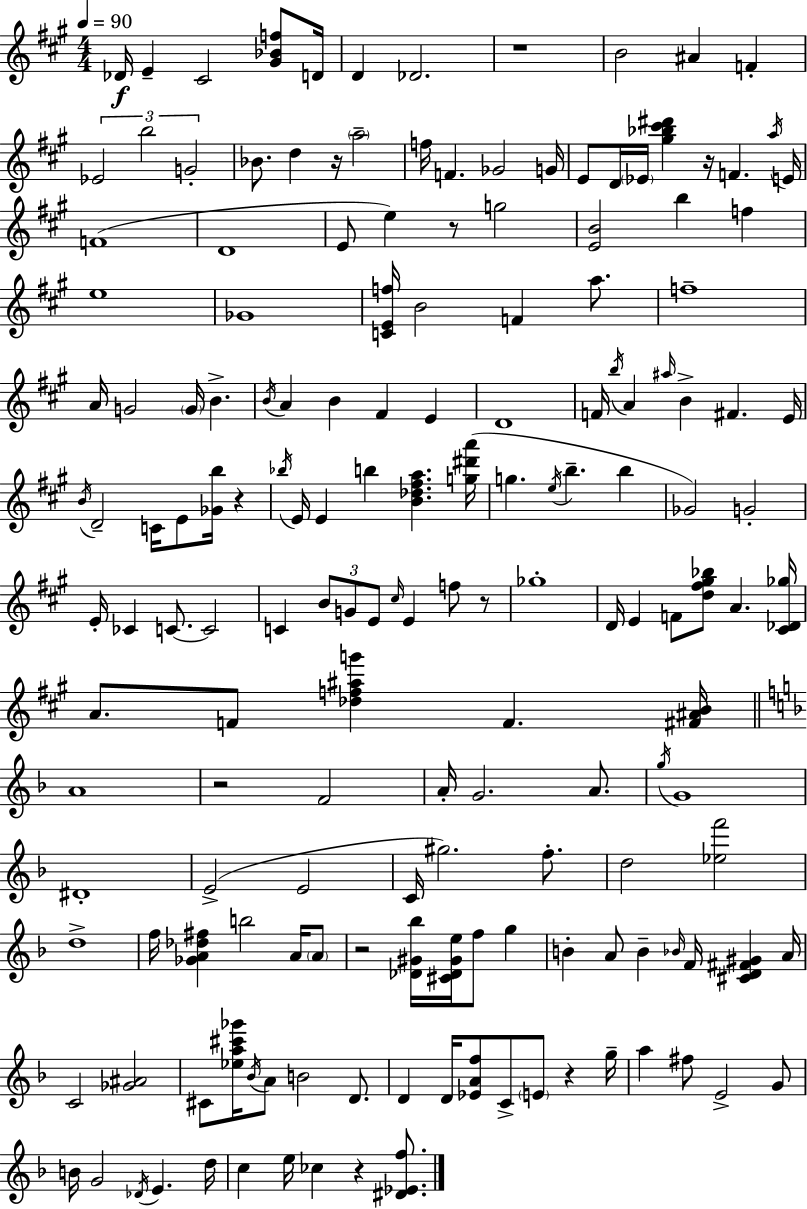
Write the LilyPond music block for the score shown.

{
  \clef treble
  \numericTimeSignature
  \time 4/4
  \key a \major
  \tempo 4 = 90
  des'16\f e'4-- cis'2 <gis' bes' f''>8 d'16 | d'4 des'2. | r1 | b'2 ais'4 f'4-. | \break \tuplet 3/2 { ees'2 b''2 g'2-. } | bes'8. d''4 r16 \parenthesize a''2-- | f''16 f'4. ges'2 g'16 | e'8 d'16 \parenthesize ees'16 <gis'' bes'' cis''' dis'''>4 r16 f'4. \acciaccatura { a''16 } e'16 | \break f'1( | d'1 | e'8 e''4) r8 g''2 | <e' b'>2 b''4 f''4 | \break e''1 | ges'1 | <c' e' f''>16 b'2 f'4 a''8. | f''1-- | \break a'16 g'2 \parenthesize g'16 b'4.-> | \acciaccatura { b'16 } a'4 b'4 fis'4 e'4 | d'1 | f'16 \acciaccatura { b''16 } a'4 \grace { ais''16 } b'4-> fis'4. e'16 | \break \acciaccatura { b'16 } d'2-- c'16 e'8 <ges' b''>16 r4 | \acciaccatura { bes''16 } e'16 e'4 b''4 <b' des'' fis'' a''>4. <g'' dis''' a'''>16( | g''4. \acciaccatura { e''16 } b''4.-- b''4 | ges'2) g'2-. | \break e'16-. ces'4 c'8.~ c'2 | c'4 \tuplet 3/2 { b'8 g'8 e'8 } \grace { cis''16 } e'4 f''8 r8 | ges''1-. | d'16 e'4 f'8 <d'' fis'' gis'' bes''>8 a'4. <cis' des' ges''>16 | \break a'8. f'8 <des'' f'' ais'' g'''>4 f'4. <fis' ais' b'>16 | \bar "||" \break \key f \major a'1 | r2 f'2 | a'16-. g'2. a'8. | \acciaccatura { g''16 } g'1 | \break dis'1-. | e'2->( e'2 | c'16 gis''2.) f''8.-. | d''2 <ees'' f'''>2 | \break d''1-> | f''16 <ges' a' des'' fis''>4 b''2 a'16 \parenthesize a'8 | r2 <des' gis' bes''>16 <cis' des' gis' e''>16 f''8 g''4 | b'4-. a'8 b'4-- \grace { bes'16 } f'16 <cis' d' fis' gis'>4 a'16 | \break c'2 <ges' ais'>2 | cis'8 <ees'' a'' cis''' ges'''>16 \acciaccatura { bes'16 } a'8 b'2 d'8. | d'4 d'16 <ees' a' f''>8 c'8-> \parenthesize e'8 r4 g''16-- | a''4 fis''8 e'2-> g'8 | \break b'16 g'2 \acciaccatura { des'16 } e'4. d''16 | c''4 e''16 ces''4 r4 <dis' ees' f''>8. | \bar "|."
}